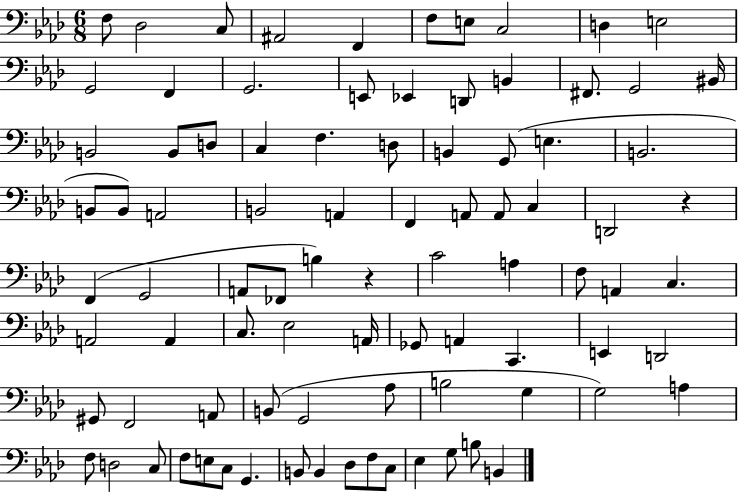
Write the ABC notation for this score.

X:1
T:
M:6/8
L:1/8
K:Ab clef=bass
F, D,4 C, | ^A,,4 F,,2 | F, =E, C,4 | =D,2 =E,4 |
G,,4 F,,2 | G,,6 | =E,, _E,,2 =D,, =B,,2 | ^F,,3/2 G,,4 ^B,,/2 |
=B,,4 =B,, =D, | C,2 F,3 =D, | =B,,2 (G,, =E,3 | =B,,6 |
=B,, =B,,) =A,,4 | =B,,4 =A,,2 | F,,2 =A,, =A,, C,2 | =D,,4 z2 |
(F,,2 G,,4 | =A,, _F,, =B,2) z2 | C4 =A,2 | F, =A,,2 C,3 |
=A,,4 =A,,2 | C,3/2 E,4 =A,,/2 | _G,, =A,,2 C,,3 | =E,,2 =D,,4 |
^G,, F,,4 =A,, | (=B,, G,,4 A, | =B,4 G,2 | G,4) =A,2 |
F, =D,4 C, | F, =E, C, G,,3 | =B,, =B,,2 D, F, C, | E,2 G, =B, =B,,2 |]